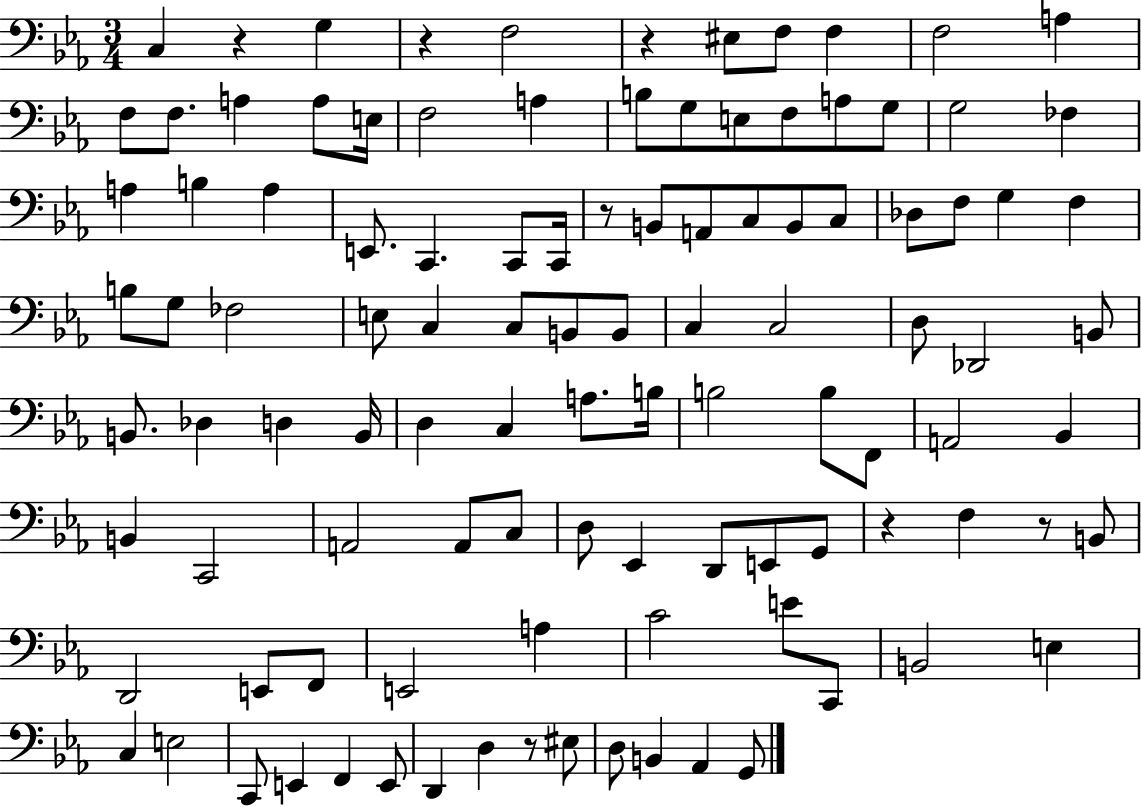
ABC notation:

X:1
T:
M:3/4
L:1/8
K:Eb clef=bass
C,2 z2 G,2 | z2 F,4 | z2 ^E, F, F,2 | F,4 =A,2 |
F, F,3/2 =A,2 =A, =E,/2 | F,4 =A,2 | =B, G, =E, F, =A, G, | G,4 _F,2 |
=A,2 =B,2 =A,2 | =E,,3/2 C,,3 C,, C,,/2 | z =B,, =A,, C, =B,, C, | _D, F, G,2 F,2 |
=B, G, _F,4 | =E, C,2 C, =B,, =B,, | C,2 C,4 | D, _D,,4 =B,, |
=B,,3/2 _D,2 =D,2 =B,,/2 | D,2 C,2 =A,3/2 =B,/2 | =B,4 =B, F,, | =A,,4 B,,2 |
=B,,2 C,,4 | =A,,4 =A,, C, | D, E,,2 D,, =E,, G,, | z2 F,2 z =B,, |
D,,4 =E,, F,, | =E,,4 =A,2 | C4 =E C,, | =B,,4 =E,2 |
C,2 =E,4 | C,, =E,,2 F,,2 =E,, | D,,2 D,2 z ^E, | D, =B,,2 A,,2 G,, |]